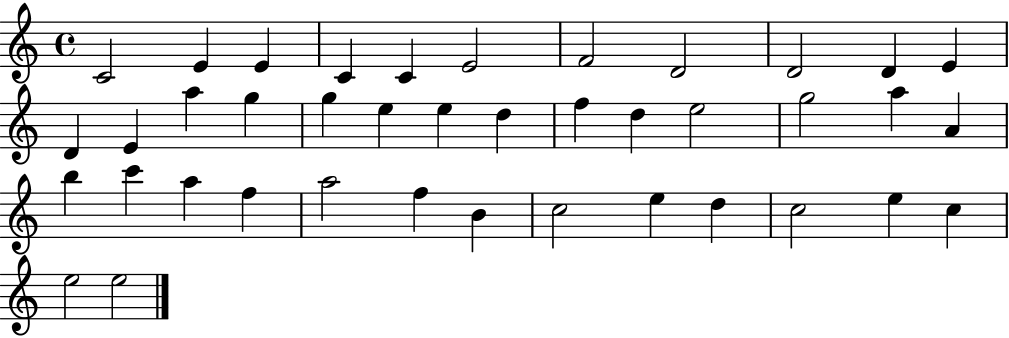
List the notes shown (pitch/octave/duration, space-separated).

C4/h E4/q E4/q C4/q C4/q E4/h F4/h D4/h D4/h D4/q E4/q D4/q E4/q A5/q G5/q G5/q E5/q E5/q D5/q F5/q D5/q E5/h G5/h A5/q A4/q B5/q C6/q A5/q F5/q A5/h F5/q B4/q C5/h E5/q D5/q C5/h E5/q C5/q E5/h E5/h